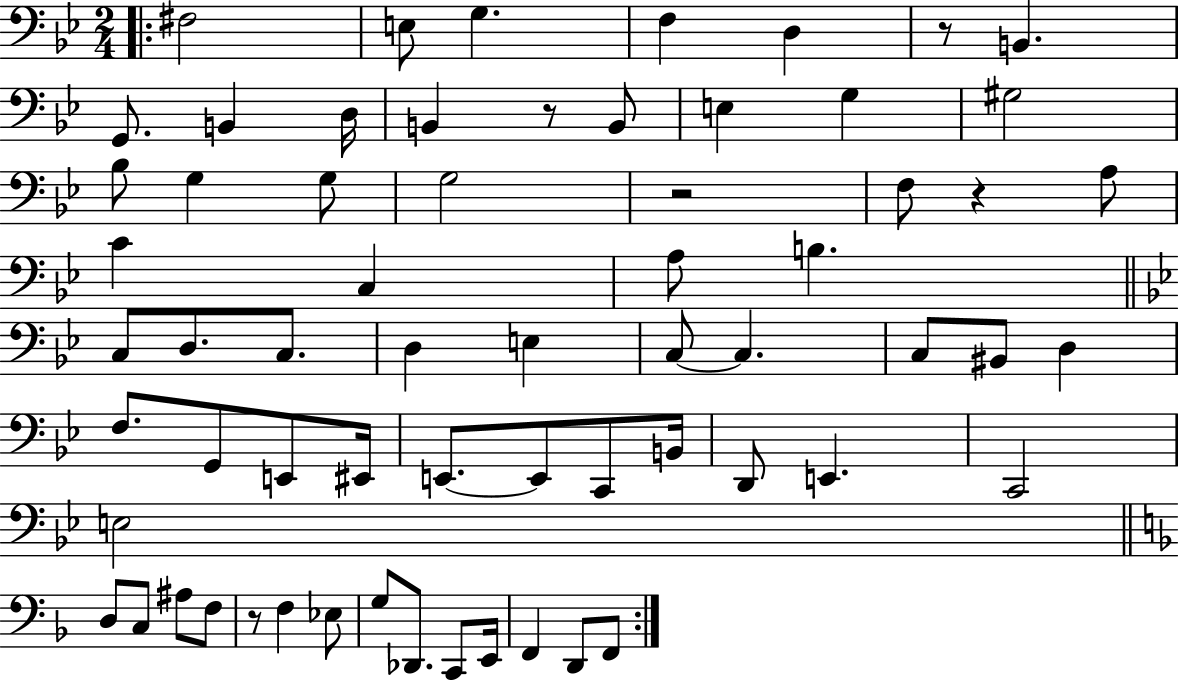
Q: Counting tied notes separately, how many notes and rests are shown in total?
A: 64